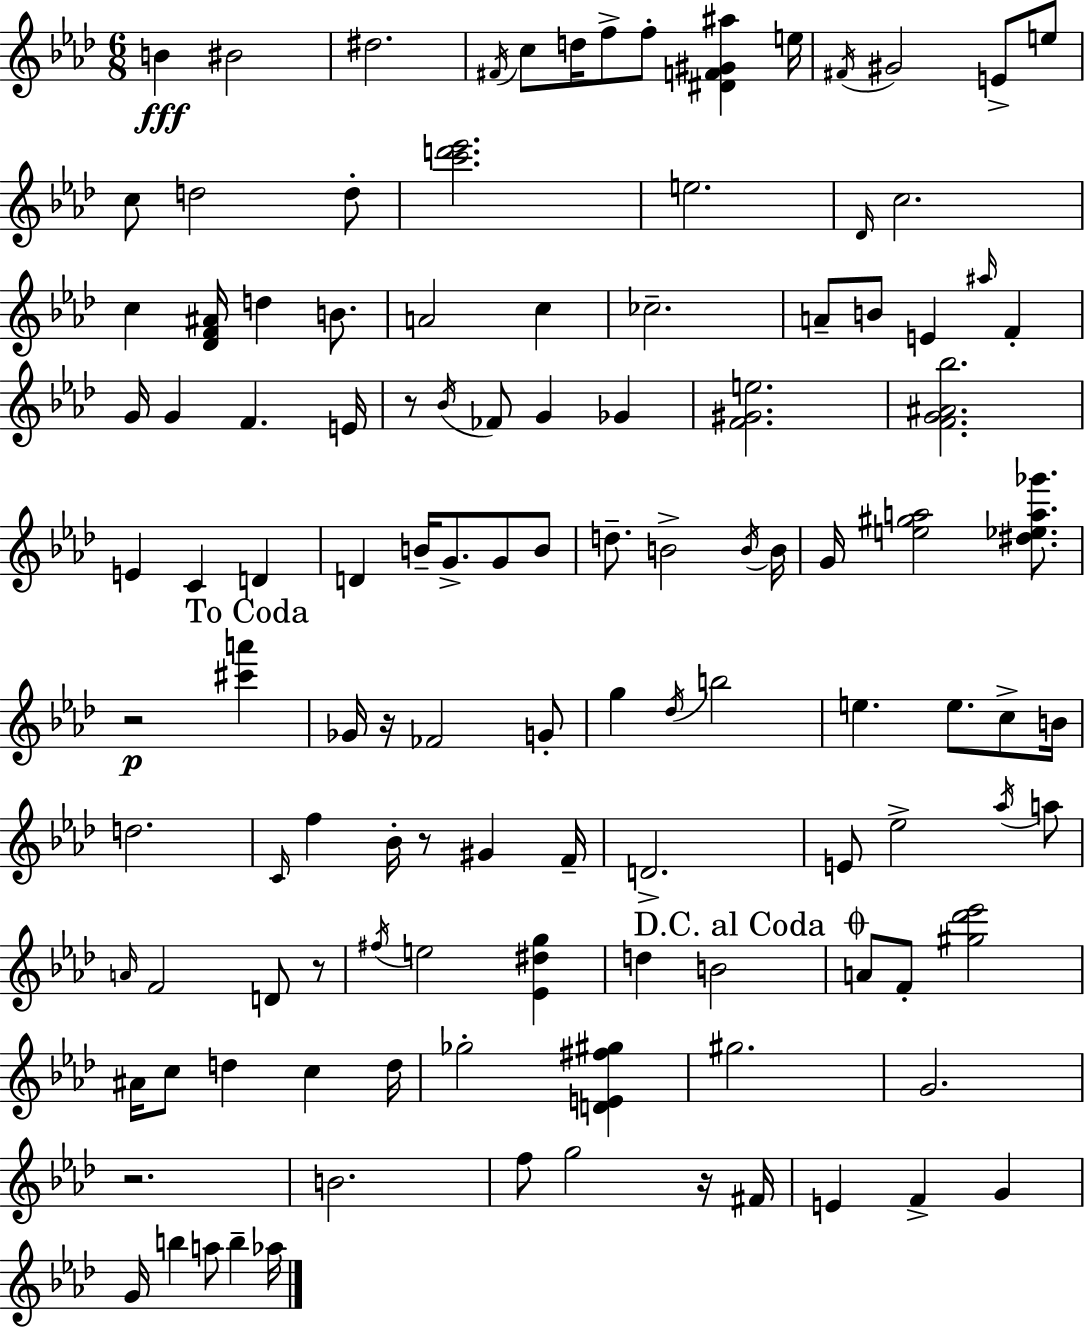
B4/q B#4/h D#5/h. {F#4/s} C5/e D5/s F5/e F5/e [D#4,F4,G#4,A#5]/q E5/s {F#4/s} G#4/h E4/e E5/e C5/e D5/h D5/e [C6,D6,Eb6]/h. E5/h. {Db4/s} C5/h. C5/q [Db4,F4,A#4]/s D5/q B4/e. A4/h C5/q Cb5/h. A4/e B4/e E4/q {A#5/s} F4/q G4/s G4/q F4/q. E4/s R/e {Bb4/s} Fb4/e G4/q Gb4/q [F4,G#4,E5]/h. [F4,G4,A#4,Bb5]/h. E4/q C4/q D4/q D4/q B4/s G4/e. G4/e B4/e D5/e. B4/h {B4/s} B4/s G4/s [E5,G#5,A5]/h [D#5,Eb5,A5,Gb6]/e. R/h [C#6,A6]/q Gb4/s R/s Fb4/h G4/e G5/q {Db5/s} B5/h E5/q. E5/e. C5/e B4/s D5/h. {C4/s} F5/q Bb4/s R/e G#4/q F4/s D4/h. E4/e Eb5/h {Ab5/s} A5/e {A4/s} F4/h D4/e R/e {F#5/s} E5/h [Eb4,D#5,G5]/q D5/q B4/h A4/e F4/e [G#5,Db6,Eb6]/h A#4/s C5/e D5/q C5/q D5/s Gb5/h [D4,E4,F#5,G#5]/q G#5/h. G4/h. R/h. B4/h. F5/e G5/h R/s F#4/s E4/q F4/q G4/q G4/s B5/q A5/e B5/q Ab5/s